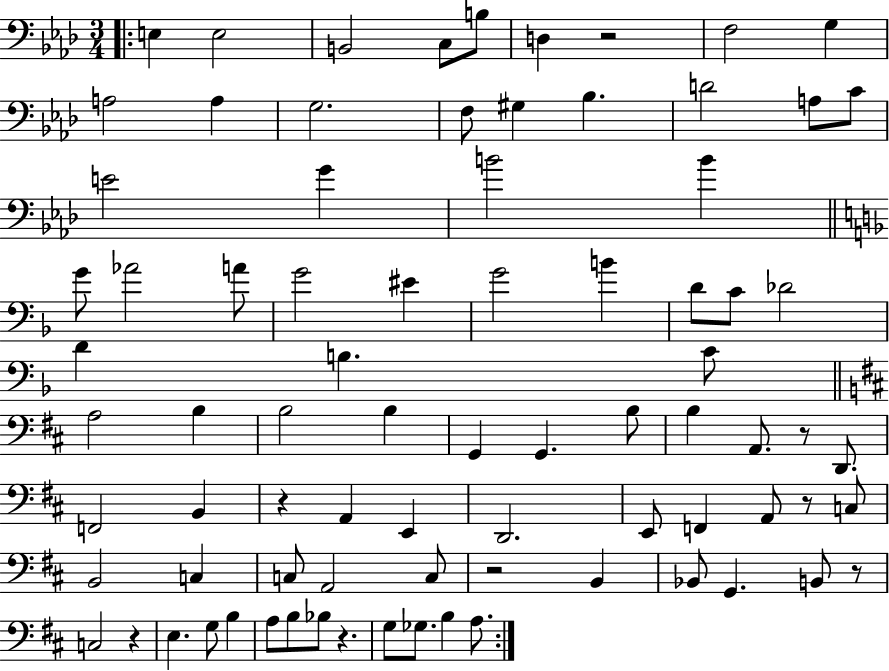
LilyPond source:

{
  \clef bass
  \numericTimeSignature
  \time 3/4
  \key aes \major
  \repeat volta 2 { \bar ".|:" e4 e2 | b,2 c8 b8 | d4 r2 | f2 g4 | \break a2 a4 | g2. | f8 gis4 bes4. | d'2 a8 c'8 | \break e'2 g'4 | b'2 b'4 | \bar "||" \break \key f \major g'8 aes'2 a'8 | g'2 eis'4 | g'2 b'4 | d'8 c'8 des'2 | \break d'4 b4. c'8 | \bar "||" \break \key b \minor a2 b4 | b2 b4 | g,4 g,4. b8 | b4 a,8. r8 d,8. | \break f,2 b,4 | r4 a,4 e,4 | d,2. | e,8 f,4 a,8 r8 c8 | \break b,2 c4 | c8 a,2 c8 | r2 b,4 | bes,8 g,4. b,8 r8 | \break c2 r4 | e4. g8 b4 | a8 b8 bes8 r4. | g8 ges8. b4 a8. | \break }
}